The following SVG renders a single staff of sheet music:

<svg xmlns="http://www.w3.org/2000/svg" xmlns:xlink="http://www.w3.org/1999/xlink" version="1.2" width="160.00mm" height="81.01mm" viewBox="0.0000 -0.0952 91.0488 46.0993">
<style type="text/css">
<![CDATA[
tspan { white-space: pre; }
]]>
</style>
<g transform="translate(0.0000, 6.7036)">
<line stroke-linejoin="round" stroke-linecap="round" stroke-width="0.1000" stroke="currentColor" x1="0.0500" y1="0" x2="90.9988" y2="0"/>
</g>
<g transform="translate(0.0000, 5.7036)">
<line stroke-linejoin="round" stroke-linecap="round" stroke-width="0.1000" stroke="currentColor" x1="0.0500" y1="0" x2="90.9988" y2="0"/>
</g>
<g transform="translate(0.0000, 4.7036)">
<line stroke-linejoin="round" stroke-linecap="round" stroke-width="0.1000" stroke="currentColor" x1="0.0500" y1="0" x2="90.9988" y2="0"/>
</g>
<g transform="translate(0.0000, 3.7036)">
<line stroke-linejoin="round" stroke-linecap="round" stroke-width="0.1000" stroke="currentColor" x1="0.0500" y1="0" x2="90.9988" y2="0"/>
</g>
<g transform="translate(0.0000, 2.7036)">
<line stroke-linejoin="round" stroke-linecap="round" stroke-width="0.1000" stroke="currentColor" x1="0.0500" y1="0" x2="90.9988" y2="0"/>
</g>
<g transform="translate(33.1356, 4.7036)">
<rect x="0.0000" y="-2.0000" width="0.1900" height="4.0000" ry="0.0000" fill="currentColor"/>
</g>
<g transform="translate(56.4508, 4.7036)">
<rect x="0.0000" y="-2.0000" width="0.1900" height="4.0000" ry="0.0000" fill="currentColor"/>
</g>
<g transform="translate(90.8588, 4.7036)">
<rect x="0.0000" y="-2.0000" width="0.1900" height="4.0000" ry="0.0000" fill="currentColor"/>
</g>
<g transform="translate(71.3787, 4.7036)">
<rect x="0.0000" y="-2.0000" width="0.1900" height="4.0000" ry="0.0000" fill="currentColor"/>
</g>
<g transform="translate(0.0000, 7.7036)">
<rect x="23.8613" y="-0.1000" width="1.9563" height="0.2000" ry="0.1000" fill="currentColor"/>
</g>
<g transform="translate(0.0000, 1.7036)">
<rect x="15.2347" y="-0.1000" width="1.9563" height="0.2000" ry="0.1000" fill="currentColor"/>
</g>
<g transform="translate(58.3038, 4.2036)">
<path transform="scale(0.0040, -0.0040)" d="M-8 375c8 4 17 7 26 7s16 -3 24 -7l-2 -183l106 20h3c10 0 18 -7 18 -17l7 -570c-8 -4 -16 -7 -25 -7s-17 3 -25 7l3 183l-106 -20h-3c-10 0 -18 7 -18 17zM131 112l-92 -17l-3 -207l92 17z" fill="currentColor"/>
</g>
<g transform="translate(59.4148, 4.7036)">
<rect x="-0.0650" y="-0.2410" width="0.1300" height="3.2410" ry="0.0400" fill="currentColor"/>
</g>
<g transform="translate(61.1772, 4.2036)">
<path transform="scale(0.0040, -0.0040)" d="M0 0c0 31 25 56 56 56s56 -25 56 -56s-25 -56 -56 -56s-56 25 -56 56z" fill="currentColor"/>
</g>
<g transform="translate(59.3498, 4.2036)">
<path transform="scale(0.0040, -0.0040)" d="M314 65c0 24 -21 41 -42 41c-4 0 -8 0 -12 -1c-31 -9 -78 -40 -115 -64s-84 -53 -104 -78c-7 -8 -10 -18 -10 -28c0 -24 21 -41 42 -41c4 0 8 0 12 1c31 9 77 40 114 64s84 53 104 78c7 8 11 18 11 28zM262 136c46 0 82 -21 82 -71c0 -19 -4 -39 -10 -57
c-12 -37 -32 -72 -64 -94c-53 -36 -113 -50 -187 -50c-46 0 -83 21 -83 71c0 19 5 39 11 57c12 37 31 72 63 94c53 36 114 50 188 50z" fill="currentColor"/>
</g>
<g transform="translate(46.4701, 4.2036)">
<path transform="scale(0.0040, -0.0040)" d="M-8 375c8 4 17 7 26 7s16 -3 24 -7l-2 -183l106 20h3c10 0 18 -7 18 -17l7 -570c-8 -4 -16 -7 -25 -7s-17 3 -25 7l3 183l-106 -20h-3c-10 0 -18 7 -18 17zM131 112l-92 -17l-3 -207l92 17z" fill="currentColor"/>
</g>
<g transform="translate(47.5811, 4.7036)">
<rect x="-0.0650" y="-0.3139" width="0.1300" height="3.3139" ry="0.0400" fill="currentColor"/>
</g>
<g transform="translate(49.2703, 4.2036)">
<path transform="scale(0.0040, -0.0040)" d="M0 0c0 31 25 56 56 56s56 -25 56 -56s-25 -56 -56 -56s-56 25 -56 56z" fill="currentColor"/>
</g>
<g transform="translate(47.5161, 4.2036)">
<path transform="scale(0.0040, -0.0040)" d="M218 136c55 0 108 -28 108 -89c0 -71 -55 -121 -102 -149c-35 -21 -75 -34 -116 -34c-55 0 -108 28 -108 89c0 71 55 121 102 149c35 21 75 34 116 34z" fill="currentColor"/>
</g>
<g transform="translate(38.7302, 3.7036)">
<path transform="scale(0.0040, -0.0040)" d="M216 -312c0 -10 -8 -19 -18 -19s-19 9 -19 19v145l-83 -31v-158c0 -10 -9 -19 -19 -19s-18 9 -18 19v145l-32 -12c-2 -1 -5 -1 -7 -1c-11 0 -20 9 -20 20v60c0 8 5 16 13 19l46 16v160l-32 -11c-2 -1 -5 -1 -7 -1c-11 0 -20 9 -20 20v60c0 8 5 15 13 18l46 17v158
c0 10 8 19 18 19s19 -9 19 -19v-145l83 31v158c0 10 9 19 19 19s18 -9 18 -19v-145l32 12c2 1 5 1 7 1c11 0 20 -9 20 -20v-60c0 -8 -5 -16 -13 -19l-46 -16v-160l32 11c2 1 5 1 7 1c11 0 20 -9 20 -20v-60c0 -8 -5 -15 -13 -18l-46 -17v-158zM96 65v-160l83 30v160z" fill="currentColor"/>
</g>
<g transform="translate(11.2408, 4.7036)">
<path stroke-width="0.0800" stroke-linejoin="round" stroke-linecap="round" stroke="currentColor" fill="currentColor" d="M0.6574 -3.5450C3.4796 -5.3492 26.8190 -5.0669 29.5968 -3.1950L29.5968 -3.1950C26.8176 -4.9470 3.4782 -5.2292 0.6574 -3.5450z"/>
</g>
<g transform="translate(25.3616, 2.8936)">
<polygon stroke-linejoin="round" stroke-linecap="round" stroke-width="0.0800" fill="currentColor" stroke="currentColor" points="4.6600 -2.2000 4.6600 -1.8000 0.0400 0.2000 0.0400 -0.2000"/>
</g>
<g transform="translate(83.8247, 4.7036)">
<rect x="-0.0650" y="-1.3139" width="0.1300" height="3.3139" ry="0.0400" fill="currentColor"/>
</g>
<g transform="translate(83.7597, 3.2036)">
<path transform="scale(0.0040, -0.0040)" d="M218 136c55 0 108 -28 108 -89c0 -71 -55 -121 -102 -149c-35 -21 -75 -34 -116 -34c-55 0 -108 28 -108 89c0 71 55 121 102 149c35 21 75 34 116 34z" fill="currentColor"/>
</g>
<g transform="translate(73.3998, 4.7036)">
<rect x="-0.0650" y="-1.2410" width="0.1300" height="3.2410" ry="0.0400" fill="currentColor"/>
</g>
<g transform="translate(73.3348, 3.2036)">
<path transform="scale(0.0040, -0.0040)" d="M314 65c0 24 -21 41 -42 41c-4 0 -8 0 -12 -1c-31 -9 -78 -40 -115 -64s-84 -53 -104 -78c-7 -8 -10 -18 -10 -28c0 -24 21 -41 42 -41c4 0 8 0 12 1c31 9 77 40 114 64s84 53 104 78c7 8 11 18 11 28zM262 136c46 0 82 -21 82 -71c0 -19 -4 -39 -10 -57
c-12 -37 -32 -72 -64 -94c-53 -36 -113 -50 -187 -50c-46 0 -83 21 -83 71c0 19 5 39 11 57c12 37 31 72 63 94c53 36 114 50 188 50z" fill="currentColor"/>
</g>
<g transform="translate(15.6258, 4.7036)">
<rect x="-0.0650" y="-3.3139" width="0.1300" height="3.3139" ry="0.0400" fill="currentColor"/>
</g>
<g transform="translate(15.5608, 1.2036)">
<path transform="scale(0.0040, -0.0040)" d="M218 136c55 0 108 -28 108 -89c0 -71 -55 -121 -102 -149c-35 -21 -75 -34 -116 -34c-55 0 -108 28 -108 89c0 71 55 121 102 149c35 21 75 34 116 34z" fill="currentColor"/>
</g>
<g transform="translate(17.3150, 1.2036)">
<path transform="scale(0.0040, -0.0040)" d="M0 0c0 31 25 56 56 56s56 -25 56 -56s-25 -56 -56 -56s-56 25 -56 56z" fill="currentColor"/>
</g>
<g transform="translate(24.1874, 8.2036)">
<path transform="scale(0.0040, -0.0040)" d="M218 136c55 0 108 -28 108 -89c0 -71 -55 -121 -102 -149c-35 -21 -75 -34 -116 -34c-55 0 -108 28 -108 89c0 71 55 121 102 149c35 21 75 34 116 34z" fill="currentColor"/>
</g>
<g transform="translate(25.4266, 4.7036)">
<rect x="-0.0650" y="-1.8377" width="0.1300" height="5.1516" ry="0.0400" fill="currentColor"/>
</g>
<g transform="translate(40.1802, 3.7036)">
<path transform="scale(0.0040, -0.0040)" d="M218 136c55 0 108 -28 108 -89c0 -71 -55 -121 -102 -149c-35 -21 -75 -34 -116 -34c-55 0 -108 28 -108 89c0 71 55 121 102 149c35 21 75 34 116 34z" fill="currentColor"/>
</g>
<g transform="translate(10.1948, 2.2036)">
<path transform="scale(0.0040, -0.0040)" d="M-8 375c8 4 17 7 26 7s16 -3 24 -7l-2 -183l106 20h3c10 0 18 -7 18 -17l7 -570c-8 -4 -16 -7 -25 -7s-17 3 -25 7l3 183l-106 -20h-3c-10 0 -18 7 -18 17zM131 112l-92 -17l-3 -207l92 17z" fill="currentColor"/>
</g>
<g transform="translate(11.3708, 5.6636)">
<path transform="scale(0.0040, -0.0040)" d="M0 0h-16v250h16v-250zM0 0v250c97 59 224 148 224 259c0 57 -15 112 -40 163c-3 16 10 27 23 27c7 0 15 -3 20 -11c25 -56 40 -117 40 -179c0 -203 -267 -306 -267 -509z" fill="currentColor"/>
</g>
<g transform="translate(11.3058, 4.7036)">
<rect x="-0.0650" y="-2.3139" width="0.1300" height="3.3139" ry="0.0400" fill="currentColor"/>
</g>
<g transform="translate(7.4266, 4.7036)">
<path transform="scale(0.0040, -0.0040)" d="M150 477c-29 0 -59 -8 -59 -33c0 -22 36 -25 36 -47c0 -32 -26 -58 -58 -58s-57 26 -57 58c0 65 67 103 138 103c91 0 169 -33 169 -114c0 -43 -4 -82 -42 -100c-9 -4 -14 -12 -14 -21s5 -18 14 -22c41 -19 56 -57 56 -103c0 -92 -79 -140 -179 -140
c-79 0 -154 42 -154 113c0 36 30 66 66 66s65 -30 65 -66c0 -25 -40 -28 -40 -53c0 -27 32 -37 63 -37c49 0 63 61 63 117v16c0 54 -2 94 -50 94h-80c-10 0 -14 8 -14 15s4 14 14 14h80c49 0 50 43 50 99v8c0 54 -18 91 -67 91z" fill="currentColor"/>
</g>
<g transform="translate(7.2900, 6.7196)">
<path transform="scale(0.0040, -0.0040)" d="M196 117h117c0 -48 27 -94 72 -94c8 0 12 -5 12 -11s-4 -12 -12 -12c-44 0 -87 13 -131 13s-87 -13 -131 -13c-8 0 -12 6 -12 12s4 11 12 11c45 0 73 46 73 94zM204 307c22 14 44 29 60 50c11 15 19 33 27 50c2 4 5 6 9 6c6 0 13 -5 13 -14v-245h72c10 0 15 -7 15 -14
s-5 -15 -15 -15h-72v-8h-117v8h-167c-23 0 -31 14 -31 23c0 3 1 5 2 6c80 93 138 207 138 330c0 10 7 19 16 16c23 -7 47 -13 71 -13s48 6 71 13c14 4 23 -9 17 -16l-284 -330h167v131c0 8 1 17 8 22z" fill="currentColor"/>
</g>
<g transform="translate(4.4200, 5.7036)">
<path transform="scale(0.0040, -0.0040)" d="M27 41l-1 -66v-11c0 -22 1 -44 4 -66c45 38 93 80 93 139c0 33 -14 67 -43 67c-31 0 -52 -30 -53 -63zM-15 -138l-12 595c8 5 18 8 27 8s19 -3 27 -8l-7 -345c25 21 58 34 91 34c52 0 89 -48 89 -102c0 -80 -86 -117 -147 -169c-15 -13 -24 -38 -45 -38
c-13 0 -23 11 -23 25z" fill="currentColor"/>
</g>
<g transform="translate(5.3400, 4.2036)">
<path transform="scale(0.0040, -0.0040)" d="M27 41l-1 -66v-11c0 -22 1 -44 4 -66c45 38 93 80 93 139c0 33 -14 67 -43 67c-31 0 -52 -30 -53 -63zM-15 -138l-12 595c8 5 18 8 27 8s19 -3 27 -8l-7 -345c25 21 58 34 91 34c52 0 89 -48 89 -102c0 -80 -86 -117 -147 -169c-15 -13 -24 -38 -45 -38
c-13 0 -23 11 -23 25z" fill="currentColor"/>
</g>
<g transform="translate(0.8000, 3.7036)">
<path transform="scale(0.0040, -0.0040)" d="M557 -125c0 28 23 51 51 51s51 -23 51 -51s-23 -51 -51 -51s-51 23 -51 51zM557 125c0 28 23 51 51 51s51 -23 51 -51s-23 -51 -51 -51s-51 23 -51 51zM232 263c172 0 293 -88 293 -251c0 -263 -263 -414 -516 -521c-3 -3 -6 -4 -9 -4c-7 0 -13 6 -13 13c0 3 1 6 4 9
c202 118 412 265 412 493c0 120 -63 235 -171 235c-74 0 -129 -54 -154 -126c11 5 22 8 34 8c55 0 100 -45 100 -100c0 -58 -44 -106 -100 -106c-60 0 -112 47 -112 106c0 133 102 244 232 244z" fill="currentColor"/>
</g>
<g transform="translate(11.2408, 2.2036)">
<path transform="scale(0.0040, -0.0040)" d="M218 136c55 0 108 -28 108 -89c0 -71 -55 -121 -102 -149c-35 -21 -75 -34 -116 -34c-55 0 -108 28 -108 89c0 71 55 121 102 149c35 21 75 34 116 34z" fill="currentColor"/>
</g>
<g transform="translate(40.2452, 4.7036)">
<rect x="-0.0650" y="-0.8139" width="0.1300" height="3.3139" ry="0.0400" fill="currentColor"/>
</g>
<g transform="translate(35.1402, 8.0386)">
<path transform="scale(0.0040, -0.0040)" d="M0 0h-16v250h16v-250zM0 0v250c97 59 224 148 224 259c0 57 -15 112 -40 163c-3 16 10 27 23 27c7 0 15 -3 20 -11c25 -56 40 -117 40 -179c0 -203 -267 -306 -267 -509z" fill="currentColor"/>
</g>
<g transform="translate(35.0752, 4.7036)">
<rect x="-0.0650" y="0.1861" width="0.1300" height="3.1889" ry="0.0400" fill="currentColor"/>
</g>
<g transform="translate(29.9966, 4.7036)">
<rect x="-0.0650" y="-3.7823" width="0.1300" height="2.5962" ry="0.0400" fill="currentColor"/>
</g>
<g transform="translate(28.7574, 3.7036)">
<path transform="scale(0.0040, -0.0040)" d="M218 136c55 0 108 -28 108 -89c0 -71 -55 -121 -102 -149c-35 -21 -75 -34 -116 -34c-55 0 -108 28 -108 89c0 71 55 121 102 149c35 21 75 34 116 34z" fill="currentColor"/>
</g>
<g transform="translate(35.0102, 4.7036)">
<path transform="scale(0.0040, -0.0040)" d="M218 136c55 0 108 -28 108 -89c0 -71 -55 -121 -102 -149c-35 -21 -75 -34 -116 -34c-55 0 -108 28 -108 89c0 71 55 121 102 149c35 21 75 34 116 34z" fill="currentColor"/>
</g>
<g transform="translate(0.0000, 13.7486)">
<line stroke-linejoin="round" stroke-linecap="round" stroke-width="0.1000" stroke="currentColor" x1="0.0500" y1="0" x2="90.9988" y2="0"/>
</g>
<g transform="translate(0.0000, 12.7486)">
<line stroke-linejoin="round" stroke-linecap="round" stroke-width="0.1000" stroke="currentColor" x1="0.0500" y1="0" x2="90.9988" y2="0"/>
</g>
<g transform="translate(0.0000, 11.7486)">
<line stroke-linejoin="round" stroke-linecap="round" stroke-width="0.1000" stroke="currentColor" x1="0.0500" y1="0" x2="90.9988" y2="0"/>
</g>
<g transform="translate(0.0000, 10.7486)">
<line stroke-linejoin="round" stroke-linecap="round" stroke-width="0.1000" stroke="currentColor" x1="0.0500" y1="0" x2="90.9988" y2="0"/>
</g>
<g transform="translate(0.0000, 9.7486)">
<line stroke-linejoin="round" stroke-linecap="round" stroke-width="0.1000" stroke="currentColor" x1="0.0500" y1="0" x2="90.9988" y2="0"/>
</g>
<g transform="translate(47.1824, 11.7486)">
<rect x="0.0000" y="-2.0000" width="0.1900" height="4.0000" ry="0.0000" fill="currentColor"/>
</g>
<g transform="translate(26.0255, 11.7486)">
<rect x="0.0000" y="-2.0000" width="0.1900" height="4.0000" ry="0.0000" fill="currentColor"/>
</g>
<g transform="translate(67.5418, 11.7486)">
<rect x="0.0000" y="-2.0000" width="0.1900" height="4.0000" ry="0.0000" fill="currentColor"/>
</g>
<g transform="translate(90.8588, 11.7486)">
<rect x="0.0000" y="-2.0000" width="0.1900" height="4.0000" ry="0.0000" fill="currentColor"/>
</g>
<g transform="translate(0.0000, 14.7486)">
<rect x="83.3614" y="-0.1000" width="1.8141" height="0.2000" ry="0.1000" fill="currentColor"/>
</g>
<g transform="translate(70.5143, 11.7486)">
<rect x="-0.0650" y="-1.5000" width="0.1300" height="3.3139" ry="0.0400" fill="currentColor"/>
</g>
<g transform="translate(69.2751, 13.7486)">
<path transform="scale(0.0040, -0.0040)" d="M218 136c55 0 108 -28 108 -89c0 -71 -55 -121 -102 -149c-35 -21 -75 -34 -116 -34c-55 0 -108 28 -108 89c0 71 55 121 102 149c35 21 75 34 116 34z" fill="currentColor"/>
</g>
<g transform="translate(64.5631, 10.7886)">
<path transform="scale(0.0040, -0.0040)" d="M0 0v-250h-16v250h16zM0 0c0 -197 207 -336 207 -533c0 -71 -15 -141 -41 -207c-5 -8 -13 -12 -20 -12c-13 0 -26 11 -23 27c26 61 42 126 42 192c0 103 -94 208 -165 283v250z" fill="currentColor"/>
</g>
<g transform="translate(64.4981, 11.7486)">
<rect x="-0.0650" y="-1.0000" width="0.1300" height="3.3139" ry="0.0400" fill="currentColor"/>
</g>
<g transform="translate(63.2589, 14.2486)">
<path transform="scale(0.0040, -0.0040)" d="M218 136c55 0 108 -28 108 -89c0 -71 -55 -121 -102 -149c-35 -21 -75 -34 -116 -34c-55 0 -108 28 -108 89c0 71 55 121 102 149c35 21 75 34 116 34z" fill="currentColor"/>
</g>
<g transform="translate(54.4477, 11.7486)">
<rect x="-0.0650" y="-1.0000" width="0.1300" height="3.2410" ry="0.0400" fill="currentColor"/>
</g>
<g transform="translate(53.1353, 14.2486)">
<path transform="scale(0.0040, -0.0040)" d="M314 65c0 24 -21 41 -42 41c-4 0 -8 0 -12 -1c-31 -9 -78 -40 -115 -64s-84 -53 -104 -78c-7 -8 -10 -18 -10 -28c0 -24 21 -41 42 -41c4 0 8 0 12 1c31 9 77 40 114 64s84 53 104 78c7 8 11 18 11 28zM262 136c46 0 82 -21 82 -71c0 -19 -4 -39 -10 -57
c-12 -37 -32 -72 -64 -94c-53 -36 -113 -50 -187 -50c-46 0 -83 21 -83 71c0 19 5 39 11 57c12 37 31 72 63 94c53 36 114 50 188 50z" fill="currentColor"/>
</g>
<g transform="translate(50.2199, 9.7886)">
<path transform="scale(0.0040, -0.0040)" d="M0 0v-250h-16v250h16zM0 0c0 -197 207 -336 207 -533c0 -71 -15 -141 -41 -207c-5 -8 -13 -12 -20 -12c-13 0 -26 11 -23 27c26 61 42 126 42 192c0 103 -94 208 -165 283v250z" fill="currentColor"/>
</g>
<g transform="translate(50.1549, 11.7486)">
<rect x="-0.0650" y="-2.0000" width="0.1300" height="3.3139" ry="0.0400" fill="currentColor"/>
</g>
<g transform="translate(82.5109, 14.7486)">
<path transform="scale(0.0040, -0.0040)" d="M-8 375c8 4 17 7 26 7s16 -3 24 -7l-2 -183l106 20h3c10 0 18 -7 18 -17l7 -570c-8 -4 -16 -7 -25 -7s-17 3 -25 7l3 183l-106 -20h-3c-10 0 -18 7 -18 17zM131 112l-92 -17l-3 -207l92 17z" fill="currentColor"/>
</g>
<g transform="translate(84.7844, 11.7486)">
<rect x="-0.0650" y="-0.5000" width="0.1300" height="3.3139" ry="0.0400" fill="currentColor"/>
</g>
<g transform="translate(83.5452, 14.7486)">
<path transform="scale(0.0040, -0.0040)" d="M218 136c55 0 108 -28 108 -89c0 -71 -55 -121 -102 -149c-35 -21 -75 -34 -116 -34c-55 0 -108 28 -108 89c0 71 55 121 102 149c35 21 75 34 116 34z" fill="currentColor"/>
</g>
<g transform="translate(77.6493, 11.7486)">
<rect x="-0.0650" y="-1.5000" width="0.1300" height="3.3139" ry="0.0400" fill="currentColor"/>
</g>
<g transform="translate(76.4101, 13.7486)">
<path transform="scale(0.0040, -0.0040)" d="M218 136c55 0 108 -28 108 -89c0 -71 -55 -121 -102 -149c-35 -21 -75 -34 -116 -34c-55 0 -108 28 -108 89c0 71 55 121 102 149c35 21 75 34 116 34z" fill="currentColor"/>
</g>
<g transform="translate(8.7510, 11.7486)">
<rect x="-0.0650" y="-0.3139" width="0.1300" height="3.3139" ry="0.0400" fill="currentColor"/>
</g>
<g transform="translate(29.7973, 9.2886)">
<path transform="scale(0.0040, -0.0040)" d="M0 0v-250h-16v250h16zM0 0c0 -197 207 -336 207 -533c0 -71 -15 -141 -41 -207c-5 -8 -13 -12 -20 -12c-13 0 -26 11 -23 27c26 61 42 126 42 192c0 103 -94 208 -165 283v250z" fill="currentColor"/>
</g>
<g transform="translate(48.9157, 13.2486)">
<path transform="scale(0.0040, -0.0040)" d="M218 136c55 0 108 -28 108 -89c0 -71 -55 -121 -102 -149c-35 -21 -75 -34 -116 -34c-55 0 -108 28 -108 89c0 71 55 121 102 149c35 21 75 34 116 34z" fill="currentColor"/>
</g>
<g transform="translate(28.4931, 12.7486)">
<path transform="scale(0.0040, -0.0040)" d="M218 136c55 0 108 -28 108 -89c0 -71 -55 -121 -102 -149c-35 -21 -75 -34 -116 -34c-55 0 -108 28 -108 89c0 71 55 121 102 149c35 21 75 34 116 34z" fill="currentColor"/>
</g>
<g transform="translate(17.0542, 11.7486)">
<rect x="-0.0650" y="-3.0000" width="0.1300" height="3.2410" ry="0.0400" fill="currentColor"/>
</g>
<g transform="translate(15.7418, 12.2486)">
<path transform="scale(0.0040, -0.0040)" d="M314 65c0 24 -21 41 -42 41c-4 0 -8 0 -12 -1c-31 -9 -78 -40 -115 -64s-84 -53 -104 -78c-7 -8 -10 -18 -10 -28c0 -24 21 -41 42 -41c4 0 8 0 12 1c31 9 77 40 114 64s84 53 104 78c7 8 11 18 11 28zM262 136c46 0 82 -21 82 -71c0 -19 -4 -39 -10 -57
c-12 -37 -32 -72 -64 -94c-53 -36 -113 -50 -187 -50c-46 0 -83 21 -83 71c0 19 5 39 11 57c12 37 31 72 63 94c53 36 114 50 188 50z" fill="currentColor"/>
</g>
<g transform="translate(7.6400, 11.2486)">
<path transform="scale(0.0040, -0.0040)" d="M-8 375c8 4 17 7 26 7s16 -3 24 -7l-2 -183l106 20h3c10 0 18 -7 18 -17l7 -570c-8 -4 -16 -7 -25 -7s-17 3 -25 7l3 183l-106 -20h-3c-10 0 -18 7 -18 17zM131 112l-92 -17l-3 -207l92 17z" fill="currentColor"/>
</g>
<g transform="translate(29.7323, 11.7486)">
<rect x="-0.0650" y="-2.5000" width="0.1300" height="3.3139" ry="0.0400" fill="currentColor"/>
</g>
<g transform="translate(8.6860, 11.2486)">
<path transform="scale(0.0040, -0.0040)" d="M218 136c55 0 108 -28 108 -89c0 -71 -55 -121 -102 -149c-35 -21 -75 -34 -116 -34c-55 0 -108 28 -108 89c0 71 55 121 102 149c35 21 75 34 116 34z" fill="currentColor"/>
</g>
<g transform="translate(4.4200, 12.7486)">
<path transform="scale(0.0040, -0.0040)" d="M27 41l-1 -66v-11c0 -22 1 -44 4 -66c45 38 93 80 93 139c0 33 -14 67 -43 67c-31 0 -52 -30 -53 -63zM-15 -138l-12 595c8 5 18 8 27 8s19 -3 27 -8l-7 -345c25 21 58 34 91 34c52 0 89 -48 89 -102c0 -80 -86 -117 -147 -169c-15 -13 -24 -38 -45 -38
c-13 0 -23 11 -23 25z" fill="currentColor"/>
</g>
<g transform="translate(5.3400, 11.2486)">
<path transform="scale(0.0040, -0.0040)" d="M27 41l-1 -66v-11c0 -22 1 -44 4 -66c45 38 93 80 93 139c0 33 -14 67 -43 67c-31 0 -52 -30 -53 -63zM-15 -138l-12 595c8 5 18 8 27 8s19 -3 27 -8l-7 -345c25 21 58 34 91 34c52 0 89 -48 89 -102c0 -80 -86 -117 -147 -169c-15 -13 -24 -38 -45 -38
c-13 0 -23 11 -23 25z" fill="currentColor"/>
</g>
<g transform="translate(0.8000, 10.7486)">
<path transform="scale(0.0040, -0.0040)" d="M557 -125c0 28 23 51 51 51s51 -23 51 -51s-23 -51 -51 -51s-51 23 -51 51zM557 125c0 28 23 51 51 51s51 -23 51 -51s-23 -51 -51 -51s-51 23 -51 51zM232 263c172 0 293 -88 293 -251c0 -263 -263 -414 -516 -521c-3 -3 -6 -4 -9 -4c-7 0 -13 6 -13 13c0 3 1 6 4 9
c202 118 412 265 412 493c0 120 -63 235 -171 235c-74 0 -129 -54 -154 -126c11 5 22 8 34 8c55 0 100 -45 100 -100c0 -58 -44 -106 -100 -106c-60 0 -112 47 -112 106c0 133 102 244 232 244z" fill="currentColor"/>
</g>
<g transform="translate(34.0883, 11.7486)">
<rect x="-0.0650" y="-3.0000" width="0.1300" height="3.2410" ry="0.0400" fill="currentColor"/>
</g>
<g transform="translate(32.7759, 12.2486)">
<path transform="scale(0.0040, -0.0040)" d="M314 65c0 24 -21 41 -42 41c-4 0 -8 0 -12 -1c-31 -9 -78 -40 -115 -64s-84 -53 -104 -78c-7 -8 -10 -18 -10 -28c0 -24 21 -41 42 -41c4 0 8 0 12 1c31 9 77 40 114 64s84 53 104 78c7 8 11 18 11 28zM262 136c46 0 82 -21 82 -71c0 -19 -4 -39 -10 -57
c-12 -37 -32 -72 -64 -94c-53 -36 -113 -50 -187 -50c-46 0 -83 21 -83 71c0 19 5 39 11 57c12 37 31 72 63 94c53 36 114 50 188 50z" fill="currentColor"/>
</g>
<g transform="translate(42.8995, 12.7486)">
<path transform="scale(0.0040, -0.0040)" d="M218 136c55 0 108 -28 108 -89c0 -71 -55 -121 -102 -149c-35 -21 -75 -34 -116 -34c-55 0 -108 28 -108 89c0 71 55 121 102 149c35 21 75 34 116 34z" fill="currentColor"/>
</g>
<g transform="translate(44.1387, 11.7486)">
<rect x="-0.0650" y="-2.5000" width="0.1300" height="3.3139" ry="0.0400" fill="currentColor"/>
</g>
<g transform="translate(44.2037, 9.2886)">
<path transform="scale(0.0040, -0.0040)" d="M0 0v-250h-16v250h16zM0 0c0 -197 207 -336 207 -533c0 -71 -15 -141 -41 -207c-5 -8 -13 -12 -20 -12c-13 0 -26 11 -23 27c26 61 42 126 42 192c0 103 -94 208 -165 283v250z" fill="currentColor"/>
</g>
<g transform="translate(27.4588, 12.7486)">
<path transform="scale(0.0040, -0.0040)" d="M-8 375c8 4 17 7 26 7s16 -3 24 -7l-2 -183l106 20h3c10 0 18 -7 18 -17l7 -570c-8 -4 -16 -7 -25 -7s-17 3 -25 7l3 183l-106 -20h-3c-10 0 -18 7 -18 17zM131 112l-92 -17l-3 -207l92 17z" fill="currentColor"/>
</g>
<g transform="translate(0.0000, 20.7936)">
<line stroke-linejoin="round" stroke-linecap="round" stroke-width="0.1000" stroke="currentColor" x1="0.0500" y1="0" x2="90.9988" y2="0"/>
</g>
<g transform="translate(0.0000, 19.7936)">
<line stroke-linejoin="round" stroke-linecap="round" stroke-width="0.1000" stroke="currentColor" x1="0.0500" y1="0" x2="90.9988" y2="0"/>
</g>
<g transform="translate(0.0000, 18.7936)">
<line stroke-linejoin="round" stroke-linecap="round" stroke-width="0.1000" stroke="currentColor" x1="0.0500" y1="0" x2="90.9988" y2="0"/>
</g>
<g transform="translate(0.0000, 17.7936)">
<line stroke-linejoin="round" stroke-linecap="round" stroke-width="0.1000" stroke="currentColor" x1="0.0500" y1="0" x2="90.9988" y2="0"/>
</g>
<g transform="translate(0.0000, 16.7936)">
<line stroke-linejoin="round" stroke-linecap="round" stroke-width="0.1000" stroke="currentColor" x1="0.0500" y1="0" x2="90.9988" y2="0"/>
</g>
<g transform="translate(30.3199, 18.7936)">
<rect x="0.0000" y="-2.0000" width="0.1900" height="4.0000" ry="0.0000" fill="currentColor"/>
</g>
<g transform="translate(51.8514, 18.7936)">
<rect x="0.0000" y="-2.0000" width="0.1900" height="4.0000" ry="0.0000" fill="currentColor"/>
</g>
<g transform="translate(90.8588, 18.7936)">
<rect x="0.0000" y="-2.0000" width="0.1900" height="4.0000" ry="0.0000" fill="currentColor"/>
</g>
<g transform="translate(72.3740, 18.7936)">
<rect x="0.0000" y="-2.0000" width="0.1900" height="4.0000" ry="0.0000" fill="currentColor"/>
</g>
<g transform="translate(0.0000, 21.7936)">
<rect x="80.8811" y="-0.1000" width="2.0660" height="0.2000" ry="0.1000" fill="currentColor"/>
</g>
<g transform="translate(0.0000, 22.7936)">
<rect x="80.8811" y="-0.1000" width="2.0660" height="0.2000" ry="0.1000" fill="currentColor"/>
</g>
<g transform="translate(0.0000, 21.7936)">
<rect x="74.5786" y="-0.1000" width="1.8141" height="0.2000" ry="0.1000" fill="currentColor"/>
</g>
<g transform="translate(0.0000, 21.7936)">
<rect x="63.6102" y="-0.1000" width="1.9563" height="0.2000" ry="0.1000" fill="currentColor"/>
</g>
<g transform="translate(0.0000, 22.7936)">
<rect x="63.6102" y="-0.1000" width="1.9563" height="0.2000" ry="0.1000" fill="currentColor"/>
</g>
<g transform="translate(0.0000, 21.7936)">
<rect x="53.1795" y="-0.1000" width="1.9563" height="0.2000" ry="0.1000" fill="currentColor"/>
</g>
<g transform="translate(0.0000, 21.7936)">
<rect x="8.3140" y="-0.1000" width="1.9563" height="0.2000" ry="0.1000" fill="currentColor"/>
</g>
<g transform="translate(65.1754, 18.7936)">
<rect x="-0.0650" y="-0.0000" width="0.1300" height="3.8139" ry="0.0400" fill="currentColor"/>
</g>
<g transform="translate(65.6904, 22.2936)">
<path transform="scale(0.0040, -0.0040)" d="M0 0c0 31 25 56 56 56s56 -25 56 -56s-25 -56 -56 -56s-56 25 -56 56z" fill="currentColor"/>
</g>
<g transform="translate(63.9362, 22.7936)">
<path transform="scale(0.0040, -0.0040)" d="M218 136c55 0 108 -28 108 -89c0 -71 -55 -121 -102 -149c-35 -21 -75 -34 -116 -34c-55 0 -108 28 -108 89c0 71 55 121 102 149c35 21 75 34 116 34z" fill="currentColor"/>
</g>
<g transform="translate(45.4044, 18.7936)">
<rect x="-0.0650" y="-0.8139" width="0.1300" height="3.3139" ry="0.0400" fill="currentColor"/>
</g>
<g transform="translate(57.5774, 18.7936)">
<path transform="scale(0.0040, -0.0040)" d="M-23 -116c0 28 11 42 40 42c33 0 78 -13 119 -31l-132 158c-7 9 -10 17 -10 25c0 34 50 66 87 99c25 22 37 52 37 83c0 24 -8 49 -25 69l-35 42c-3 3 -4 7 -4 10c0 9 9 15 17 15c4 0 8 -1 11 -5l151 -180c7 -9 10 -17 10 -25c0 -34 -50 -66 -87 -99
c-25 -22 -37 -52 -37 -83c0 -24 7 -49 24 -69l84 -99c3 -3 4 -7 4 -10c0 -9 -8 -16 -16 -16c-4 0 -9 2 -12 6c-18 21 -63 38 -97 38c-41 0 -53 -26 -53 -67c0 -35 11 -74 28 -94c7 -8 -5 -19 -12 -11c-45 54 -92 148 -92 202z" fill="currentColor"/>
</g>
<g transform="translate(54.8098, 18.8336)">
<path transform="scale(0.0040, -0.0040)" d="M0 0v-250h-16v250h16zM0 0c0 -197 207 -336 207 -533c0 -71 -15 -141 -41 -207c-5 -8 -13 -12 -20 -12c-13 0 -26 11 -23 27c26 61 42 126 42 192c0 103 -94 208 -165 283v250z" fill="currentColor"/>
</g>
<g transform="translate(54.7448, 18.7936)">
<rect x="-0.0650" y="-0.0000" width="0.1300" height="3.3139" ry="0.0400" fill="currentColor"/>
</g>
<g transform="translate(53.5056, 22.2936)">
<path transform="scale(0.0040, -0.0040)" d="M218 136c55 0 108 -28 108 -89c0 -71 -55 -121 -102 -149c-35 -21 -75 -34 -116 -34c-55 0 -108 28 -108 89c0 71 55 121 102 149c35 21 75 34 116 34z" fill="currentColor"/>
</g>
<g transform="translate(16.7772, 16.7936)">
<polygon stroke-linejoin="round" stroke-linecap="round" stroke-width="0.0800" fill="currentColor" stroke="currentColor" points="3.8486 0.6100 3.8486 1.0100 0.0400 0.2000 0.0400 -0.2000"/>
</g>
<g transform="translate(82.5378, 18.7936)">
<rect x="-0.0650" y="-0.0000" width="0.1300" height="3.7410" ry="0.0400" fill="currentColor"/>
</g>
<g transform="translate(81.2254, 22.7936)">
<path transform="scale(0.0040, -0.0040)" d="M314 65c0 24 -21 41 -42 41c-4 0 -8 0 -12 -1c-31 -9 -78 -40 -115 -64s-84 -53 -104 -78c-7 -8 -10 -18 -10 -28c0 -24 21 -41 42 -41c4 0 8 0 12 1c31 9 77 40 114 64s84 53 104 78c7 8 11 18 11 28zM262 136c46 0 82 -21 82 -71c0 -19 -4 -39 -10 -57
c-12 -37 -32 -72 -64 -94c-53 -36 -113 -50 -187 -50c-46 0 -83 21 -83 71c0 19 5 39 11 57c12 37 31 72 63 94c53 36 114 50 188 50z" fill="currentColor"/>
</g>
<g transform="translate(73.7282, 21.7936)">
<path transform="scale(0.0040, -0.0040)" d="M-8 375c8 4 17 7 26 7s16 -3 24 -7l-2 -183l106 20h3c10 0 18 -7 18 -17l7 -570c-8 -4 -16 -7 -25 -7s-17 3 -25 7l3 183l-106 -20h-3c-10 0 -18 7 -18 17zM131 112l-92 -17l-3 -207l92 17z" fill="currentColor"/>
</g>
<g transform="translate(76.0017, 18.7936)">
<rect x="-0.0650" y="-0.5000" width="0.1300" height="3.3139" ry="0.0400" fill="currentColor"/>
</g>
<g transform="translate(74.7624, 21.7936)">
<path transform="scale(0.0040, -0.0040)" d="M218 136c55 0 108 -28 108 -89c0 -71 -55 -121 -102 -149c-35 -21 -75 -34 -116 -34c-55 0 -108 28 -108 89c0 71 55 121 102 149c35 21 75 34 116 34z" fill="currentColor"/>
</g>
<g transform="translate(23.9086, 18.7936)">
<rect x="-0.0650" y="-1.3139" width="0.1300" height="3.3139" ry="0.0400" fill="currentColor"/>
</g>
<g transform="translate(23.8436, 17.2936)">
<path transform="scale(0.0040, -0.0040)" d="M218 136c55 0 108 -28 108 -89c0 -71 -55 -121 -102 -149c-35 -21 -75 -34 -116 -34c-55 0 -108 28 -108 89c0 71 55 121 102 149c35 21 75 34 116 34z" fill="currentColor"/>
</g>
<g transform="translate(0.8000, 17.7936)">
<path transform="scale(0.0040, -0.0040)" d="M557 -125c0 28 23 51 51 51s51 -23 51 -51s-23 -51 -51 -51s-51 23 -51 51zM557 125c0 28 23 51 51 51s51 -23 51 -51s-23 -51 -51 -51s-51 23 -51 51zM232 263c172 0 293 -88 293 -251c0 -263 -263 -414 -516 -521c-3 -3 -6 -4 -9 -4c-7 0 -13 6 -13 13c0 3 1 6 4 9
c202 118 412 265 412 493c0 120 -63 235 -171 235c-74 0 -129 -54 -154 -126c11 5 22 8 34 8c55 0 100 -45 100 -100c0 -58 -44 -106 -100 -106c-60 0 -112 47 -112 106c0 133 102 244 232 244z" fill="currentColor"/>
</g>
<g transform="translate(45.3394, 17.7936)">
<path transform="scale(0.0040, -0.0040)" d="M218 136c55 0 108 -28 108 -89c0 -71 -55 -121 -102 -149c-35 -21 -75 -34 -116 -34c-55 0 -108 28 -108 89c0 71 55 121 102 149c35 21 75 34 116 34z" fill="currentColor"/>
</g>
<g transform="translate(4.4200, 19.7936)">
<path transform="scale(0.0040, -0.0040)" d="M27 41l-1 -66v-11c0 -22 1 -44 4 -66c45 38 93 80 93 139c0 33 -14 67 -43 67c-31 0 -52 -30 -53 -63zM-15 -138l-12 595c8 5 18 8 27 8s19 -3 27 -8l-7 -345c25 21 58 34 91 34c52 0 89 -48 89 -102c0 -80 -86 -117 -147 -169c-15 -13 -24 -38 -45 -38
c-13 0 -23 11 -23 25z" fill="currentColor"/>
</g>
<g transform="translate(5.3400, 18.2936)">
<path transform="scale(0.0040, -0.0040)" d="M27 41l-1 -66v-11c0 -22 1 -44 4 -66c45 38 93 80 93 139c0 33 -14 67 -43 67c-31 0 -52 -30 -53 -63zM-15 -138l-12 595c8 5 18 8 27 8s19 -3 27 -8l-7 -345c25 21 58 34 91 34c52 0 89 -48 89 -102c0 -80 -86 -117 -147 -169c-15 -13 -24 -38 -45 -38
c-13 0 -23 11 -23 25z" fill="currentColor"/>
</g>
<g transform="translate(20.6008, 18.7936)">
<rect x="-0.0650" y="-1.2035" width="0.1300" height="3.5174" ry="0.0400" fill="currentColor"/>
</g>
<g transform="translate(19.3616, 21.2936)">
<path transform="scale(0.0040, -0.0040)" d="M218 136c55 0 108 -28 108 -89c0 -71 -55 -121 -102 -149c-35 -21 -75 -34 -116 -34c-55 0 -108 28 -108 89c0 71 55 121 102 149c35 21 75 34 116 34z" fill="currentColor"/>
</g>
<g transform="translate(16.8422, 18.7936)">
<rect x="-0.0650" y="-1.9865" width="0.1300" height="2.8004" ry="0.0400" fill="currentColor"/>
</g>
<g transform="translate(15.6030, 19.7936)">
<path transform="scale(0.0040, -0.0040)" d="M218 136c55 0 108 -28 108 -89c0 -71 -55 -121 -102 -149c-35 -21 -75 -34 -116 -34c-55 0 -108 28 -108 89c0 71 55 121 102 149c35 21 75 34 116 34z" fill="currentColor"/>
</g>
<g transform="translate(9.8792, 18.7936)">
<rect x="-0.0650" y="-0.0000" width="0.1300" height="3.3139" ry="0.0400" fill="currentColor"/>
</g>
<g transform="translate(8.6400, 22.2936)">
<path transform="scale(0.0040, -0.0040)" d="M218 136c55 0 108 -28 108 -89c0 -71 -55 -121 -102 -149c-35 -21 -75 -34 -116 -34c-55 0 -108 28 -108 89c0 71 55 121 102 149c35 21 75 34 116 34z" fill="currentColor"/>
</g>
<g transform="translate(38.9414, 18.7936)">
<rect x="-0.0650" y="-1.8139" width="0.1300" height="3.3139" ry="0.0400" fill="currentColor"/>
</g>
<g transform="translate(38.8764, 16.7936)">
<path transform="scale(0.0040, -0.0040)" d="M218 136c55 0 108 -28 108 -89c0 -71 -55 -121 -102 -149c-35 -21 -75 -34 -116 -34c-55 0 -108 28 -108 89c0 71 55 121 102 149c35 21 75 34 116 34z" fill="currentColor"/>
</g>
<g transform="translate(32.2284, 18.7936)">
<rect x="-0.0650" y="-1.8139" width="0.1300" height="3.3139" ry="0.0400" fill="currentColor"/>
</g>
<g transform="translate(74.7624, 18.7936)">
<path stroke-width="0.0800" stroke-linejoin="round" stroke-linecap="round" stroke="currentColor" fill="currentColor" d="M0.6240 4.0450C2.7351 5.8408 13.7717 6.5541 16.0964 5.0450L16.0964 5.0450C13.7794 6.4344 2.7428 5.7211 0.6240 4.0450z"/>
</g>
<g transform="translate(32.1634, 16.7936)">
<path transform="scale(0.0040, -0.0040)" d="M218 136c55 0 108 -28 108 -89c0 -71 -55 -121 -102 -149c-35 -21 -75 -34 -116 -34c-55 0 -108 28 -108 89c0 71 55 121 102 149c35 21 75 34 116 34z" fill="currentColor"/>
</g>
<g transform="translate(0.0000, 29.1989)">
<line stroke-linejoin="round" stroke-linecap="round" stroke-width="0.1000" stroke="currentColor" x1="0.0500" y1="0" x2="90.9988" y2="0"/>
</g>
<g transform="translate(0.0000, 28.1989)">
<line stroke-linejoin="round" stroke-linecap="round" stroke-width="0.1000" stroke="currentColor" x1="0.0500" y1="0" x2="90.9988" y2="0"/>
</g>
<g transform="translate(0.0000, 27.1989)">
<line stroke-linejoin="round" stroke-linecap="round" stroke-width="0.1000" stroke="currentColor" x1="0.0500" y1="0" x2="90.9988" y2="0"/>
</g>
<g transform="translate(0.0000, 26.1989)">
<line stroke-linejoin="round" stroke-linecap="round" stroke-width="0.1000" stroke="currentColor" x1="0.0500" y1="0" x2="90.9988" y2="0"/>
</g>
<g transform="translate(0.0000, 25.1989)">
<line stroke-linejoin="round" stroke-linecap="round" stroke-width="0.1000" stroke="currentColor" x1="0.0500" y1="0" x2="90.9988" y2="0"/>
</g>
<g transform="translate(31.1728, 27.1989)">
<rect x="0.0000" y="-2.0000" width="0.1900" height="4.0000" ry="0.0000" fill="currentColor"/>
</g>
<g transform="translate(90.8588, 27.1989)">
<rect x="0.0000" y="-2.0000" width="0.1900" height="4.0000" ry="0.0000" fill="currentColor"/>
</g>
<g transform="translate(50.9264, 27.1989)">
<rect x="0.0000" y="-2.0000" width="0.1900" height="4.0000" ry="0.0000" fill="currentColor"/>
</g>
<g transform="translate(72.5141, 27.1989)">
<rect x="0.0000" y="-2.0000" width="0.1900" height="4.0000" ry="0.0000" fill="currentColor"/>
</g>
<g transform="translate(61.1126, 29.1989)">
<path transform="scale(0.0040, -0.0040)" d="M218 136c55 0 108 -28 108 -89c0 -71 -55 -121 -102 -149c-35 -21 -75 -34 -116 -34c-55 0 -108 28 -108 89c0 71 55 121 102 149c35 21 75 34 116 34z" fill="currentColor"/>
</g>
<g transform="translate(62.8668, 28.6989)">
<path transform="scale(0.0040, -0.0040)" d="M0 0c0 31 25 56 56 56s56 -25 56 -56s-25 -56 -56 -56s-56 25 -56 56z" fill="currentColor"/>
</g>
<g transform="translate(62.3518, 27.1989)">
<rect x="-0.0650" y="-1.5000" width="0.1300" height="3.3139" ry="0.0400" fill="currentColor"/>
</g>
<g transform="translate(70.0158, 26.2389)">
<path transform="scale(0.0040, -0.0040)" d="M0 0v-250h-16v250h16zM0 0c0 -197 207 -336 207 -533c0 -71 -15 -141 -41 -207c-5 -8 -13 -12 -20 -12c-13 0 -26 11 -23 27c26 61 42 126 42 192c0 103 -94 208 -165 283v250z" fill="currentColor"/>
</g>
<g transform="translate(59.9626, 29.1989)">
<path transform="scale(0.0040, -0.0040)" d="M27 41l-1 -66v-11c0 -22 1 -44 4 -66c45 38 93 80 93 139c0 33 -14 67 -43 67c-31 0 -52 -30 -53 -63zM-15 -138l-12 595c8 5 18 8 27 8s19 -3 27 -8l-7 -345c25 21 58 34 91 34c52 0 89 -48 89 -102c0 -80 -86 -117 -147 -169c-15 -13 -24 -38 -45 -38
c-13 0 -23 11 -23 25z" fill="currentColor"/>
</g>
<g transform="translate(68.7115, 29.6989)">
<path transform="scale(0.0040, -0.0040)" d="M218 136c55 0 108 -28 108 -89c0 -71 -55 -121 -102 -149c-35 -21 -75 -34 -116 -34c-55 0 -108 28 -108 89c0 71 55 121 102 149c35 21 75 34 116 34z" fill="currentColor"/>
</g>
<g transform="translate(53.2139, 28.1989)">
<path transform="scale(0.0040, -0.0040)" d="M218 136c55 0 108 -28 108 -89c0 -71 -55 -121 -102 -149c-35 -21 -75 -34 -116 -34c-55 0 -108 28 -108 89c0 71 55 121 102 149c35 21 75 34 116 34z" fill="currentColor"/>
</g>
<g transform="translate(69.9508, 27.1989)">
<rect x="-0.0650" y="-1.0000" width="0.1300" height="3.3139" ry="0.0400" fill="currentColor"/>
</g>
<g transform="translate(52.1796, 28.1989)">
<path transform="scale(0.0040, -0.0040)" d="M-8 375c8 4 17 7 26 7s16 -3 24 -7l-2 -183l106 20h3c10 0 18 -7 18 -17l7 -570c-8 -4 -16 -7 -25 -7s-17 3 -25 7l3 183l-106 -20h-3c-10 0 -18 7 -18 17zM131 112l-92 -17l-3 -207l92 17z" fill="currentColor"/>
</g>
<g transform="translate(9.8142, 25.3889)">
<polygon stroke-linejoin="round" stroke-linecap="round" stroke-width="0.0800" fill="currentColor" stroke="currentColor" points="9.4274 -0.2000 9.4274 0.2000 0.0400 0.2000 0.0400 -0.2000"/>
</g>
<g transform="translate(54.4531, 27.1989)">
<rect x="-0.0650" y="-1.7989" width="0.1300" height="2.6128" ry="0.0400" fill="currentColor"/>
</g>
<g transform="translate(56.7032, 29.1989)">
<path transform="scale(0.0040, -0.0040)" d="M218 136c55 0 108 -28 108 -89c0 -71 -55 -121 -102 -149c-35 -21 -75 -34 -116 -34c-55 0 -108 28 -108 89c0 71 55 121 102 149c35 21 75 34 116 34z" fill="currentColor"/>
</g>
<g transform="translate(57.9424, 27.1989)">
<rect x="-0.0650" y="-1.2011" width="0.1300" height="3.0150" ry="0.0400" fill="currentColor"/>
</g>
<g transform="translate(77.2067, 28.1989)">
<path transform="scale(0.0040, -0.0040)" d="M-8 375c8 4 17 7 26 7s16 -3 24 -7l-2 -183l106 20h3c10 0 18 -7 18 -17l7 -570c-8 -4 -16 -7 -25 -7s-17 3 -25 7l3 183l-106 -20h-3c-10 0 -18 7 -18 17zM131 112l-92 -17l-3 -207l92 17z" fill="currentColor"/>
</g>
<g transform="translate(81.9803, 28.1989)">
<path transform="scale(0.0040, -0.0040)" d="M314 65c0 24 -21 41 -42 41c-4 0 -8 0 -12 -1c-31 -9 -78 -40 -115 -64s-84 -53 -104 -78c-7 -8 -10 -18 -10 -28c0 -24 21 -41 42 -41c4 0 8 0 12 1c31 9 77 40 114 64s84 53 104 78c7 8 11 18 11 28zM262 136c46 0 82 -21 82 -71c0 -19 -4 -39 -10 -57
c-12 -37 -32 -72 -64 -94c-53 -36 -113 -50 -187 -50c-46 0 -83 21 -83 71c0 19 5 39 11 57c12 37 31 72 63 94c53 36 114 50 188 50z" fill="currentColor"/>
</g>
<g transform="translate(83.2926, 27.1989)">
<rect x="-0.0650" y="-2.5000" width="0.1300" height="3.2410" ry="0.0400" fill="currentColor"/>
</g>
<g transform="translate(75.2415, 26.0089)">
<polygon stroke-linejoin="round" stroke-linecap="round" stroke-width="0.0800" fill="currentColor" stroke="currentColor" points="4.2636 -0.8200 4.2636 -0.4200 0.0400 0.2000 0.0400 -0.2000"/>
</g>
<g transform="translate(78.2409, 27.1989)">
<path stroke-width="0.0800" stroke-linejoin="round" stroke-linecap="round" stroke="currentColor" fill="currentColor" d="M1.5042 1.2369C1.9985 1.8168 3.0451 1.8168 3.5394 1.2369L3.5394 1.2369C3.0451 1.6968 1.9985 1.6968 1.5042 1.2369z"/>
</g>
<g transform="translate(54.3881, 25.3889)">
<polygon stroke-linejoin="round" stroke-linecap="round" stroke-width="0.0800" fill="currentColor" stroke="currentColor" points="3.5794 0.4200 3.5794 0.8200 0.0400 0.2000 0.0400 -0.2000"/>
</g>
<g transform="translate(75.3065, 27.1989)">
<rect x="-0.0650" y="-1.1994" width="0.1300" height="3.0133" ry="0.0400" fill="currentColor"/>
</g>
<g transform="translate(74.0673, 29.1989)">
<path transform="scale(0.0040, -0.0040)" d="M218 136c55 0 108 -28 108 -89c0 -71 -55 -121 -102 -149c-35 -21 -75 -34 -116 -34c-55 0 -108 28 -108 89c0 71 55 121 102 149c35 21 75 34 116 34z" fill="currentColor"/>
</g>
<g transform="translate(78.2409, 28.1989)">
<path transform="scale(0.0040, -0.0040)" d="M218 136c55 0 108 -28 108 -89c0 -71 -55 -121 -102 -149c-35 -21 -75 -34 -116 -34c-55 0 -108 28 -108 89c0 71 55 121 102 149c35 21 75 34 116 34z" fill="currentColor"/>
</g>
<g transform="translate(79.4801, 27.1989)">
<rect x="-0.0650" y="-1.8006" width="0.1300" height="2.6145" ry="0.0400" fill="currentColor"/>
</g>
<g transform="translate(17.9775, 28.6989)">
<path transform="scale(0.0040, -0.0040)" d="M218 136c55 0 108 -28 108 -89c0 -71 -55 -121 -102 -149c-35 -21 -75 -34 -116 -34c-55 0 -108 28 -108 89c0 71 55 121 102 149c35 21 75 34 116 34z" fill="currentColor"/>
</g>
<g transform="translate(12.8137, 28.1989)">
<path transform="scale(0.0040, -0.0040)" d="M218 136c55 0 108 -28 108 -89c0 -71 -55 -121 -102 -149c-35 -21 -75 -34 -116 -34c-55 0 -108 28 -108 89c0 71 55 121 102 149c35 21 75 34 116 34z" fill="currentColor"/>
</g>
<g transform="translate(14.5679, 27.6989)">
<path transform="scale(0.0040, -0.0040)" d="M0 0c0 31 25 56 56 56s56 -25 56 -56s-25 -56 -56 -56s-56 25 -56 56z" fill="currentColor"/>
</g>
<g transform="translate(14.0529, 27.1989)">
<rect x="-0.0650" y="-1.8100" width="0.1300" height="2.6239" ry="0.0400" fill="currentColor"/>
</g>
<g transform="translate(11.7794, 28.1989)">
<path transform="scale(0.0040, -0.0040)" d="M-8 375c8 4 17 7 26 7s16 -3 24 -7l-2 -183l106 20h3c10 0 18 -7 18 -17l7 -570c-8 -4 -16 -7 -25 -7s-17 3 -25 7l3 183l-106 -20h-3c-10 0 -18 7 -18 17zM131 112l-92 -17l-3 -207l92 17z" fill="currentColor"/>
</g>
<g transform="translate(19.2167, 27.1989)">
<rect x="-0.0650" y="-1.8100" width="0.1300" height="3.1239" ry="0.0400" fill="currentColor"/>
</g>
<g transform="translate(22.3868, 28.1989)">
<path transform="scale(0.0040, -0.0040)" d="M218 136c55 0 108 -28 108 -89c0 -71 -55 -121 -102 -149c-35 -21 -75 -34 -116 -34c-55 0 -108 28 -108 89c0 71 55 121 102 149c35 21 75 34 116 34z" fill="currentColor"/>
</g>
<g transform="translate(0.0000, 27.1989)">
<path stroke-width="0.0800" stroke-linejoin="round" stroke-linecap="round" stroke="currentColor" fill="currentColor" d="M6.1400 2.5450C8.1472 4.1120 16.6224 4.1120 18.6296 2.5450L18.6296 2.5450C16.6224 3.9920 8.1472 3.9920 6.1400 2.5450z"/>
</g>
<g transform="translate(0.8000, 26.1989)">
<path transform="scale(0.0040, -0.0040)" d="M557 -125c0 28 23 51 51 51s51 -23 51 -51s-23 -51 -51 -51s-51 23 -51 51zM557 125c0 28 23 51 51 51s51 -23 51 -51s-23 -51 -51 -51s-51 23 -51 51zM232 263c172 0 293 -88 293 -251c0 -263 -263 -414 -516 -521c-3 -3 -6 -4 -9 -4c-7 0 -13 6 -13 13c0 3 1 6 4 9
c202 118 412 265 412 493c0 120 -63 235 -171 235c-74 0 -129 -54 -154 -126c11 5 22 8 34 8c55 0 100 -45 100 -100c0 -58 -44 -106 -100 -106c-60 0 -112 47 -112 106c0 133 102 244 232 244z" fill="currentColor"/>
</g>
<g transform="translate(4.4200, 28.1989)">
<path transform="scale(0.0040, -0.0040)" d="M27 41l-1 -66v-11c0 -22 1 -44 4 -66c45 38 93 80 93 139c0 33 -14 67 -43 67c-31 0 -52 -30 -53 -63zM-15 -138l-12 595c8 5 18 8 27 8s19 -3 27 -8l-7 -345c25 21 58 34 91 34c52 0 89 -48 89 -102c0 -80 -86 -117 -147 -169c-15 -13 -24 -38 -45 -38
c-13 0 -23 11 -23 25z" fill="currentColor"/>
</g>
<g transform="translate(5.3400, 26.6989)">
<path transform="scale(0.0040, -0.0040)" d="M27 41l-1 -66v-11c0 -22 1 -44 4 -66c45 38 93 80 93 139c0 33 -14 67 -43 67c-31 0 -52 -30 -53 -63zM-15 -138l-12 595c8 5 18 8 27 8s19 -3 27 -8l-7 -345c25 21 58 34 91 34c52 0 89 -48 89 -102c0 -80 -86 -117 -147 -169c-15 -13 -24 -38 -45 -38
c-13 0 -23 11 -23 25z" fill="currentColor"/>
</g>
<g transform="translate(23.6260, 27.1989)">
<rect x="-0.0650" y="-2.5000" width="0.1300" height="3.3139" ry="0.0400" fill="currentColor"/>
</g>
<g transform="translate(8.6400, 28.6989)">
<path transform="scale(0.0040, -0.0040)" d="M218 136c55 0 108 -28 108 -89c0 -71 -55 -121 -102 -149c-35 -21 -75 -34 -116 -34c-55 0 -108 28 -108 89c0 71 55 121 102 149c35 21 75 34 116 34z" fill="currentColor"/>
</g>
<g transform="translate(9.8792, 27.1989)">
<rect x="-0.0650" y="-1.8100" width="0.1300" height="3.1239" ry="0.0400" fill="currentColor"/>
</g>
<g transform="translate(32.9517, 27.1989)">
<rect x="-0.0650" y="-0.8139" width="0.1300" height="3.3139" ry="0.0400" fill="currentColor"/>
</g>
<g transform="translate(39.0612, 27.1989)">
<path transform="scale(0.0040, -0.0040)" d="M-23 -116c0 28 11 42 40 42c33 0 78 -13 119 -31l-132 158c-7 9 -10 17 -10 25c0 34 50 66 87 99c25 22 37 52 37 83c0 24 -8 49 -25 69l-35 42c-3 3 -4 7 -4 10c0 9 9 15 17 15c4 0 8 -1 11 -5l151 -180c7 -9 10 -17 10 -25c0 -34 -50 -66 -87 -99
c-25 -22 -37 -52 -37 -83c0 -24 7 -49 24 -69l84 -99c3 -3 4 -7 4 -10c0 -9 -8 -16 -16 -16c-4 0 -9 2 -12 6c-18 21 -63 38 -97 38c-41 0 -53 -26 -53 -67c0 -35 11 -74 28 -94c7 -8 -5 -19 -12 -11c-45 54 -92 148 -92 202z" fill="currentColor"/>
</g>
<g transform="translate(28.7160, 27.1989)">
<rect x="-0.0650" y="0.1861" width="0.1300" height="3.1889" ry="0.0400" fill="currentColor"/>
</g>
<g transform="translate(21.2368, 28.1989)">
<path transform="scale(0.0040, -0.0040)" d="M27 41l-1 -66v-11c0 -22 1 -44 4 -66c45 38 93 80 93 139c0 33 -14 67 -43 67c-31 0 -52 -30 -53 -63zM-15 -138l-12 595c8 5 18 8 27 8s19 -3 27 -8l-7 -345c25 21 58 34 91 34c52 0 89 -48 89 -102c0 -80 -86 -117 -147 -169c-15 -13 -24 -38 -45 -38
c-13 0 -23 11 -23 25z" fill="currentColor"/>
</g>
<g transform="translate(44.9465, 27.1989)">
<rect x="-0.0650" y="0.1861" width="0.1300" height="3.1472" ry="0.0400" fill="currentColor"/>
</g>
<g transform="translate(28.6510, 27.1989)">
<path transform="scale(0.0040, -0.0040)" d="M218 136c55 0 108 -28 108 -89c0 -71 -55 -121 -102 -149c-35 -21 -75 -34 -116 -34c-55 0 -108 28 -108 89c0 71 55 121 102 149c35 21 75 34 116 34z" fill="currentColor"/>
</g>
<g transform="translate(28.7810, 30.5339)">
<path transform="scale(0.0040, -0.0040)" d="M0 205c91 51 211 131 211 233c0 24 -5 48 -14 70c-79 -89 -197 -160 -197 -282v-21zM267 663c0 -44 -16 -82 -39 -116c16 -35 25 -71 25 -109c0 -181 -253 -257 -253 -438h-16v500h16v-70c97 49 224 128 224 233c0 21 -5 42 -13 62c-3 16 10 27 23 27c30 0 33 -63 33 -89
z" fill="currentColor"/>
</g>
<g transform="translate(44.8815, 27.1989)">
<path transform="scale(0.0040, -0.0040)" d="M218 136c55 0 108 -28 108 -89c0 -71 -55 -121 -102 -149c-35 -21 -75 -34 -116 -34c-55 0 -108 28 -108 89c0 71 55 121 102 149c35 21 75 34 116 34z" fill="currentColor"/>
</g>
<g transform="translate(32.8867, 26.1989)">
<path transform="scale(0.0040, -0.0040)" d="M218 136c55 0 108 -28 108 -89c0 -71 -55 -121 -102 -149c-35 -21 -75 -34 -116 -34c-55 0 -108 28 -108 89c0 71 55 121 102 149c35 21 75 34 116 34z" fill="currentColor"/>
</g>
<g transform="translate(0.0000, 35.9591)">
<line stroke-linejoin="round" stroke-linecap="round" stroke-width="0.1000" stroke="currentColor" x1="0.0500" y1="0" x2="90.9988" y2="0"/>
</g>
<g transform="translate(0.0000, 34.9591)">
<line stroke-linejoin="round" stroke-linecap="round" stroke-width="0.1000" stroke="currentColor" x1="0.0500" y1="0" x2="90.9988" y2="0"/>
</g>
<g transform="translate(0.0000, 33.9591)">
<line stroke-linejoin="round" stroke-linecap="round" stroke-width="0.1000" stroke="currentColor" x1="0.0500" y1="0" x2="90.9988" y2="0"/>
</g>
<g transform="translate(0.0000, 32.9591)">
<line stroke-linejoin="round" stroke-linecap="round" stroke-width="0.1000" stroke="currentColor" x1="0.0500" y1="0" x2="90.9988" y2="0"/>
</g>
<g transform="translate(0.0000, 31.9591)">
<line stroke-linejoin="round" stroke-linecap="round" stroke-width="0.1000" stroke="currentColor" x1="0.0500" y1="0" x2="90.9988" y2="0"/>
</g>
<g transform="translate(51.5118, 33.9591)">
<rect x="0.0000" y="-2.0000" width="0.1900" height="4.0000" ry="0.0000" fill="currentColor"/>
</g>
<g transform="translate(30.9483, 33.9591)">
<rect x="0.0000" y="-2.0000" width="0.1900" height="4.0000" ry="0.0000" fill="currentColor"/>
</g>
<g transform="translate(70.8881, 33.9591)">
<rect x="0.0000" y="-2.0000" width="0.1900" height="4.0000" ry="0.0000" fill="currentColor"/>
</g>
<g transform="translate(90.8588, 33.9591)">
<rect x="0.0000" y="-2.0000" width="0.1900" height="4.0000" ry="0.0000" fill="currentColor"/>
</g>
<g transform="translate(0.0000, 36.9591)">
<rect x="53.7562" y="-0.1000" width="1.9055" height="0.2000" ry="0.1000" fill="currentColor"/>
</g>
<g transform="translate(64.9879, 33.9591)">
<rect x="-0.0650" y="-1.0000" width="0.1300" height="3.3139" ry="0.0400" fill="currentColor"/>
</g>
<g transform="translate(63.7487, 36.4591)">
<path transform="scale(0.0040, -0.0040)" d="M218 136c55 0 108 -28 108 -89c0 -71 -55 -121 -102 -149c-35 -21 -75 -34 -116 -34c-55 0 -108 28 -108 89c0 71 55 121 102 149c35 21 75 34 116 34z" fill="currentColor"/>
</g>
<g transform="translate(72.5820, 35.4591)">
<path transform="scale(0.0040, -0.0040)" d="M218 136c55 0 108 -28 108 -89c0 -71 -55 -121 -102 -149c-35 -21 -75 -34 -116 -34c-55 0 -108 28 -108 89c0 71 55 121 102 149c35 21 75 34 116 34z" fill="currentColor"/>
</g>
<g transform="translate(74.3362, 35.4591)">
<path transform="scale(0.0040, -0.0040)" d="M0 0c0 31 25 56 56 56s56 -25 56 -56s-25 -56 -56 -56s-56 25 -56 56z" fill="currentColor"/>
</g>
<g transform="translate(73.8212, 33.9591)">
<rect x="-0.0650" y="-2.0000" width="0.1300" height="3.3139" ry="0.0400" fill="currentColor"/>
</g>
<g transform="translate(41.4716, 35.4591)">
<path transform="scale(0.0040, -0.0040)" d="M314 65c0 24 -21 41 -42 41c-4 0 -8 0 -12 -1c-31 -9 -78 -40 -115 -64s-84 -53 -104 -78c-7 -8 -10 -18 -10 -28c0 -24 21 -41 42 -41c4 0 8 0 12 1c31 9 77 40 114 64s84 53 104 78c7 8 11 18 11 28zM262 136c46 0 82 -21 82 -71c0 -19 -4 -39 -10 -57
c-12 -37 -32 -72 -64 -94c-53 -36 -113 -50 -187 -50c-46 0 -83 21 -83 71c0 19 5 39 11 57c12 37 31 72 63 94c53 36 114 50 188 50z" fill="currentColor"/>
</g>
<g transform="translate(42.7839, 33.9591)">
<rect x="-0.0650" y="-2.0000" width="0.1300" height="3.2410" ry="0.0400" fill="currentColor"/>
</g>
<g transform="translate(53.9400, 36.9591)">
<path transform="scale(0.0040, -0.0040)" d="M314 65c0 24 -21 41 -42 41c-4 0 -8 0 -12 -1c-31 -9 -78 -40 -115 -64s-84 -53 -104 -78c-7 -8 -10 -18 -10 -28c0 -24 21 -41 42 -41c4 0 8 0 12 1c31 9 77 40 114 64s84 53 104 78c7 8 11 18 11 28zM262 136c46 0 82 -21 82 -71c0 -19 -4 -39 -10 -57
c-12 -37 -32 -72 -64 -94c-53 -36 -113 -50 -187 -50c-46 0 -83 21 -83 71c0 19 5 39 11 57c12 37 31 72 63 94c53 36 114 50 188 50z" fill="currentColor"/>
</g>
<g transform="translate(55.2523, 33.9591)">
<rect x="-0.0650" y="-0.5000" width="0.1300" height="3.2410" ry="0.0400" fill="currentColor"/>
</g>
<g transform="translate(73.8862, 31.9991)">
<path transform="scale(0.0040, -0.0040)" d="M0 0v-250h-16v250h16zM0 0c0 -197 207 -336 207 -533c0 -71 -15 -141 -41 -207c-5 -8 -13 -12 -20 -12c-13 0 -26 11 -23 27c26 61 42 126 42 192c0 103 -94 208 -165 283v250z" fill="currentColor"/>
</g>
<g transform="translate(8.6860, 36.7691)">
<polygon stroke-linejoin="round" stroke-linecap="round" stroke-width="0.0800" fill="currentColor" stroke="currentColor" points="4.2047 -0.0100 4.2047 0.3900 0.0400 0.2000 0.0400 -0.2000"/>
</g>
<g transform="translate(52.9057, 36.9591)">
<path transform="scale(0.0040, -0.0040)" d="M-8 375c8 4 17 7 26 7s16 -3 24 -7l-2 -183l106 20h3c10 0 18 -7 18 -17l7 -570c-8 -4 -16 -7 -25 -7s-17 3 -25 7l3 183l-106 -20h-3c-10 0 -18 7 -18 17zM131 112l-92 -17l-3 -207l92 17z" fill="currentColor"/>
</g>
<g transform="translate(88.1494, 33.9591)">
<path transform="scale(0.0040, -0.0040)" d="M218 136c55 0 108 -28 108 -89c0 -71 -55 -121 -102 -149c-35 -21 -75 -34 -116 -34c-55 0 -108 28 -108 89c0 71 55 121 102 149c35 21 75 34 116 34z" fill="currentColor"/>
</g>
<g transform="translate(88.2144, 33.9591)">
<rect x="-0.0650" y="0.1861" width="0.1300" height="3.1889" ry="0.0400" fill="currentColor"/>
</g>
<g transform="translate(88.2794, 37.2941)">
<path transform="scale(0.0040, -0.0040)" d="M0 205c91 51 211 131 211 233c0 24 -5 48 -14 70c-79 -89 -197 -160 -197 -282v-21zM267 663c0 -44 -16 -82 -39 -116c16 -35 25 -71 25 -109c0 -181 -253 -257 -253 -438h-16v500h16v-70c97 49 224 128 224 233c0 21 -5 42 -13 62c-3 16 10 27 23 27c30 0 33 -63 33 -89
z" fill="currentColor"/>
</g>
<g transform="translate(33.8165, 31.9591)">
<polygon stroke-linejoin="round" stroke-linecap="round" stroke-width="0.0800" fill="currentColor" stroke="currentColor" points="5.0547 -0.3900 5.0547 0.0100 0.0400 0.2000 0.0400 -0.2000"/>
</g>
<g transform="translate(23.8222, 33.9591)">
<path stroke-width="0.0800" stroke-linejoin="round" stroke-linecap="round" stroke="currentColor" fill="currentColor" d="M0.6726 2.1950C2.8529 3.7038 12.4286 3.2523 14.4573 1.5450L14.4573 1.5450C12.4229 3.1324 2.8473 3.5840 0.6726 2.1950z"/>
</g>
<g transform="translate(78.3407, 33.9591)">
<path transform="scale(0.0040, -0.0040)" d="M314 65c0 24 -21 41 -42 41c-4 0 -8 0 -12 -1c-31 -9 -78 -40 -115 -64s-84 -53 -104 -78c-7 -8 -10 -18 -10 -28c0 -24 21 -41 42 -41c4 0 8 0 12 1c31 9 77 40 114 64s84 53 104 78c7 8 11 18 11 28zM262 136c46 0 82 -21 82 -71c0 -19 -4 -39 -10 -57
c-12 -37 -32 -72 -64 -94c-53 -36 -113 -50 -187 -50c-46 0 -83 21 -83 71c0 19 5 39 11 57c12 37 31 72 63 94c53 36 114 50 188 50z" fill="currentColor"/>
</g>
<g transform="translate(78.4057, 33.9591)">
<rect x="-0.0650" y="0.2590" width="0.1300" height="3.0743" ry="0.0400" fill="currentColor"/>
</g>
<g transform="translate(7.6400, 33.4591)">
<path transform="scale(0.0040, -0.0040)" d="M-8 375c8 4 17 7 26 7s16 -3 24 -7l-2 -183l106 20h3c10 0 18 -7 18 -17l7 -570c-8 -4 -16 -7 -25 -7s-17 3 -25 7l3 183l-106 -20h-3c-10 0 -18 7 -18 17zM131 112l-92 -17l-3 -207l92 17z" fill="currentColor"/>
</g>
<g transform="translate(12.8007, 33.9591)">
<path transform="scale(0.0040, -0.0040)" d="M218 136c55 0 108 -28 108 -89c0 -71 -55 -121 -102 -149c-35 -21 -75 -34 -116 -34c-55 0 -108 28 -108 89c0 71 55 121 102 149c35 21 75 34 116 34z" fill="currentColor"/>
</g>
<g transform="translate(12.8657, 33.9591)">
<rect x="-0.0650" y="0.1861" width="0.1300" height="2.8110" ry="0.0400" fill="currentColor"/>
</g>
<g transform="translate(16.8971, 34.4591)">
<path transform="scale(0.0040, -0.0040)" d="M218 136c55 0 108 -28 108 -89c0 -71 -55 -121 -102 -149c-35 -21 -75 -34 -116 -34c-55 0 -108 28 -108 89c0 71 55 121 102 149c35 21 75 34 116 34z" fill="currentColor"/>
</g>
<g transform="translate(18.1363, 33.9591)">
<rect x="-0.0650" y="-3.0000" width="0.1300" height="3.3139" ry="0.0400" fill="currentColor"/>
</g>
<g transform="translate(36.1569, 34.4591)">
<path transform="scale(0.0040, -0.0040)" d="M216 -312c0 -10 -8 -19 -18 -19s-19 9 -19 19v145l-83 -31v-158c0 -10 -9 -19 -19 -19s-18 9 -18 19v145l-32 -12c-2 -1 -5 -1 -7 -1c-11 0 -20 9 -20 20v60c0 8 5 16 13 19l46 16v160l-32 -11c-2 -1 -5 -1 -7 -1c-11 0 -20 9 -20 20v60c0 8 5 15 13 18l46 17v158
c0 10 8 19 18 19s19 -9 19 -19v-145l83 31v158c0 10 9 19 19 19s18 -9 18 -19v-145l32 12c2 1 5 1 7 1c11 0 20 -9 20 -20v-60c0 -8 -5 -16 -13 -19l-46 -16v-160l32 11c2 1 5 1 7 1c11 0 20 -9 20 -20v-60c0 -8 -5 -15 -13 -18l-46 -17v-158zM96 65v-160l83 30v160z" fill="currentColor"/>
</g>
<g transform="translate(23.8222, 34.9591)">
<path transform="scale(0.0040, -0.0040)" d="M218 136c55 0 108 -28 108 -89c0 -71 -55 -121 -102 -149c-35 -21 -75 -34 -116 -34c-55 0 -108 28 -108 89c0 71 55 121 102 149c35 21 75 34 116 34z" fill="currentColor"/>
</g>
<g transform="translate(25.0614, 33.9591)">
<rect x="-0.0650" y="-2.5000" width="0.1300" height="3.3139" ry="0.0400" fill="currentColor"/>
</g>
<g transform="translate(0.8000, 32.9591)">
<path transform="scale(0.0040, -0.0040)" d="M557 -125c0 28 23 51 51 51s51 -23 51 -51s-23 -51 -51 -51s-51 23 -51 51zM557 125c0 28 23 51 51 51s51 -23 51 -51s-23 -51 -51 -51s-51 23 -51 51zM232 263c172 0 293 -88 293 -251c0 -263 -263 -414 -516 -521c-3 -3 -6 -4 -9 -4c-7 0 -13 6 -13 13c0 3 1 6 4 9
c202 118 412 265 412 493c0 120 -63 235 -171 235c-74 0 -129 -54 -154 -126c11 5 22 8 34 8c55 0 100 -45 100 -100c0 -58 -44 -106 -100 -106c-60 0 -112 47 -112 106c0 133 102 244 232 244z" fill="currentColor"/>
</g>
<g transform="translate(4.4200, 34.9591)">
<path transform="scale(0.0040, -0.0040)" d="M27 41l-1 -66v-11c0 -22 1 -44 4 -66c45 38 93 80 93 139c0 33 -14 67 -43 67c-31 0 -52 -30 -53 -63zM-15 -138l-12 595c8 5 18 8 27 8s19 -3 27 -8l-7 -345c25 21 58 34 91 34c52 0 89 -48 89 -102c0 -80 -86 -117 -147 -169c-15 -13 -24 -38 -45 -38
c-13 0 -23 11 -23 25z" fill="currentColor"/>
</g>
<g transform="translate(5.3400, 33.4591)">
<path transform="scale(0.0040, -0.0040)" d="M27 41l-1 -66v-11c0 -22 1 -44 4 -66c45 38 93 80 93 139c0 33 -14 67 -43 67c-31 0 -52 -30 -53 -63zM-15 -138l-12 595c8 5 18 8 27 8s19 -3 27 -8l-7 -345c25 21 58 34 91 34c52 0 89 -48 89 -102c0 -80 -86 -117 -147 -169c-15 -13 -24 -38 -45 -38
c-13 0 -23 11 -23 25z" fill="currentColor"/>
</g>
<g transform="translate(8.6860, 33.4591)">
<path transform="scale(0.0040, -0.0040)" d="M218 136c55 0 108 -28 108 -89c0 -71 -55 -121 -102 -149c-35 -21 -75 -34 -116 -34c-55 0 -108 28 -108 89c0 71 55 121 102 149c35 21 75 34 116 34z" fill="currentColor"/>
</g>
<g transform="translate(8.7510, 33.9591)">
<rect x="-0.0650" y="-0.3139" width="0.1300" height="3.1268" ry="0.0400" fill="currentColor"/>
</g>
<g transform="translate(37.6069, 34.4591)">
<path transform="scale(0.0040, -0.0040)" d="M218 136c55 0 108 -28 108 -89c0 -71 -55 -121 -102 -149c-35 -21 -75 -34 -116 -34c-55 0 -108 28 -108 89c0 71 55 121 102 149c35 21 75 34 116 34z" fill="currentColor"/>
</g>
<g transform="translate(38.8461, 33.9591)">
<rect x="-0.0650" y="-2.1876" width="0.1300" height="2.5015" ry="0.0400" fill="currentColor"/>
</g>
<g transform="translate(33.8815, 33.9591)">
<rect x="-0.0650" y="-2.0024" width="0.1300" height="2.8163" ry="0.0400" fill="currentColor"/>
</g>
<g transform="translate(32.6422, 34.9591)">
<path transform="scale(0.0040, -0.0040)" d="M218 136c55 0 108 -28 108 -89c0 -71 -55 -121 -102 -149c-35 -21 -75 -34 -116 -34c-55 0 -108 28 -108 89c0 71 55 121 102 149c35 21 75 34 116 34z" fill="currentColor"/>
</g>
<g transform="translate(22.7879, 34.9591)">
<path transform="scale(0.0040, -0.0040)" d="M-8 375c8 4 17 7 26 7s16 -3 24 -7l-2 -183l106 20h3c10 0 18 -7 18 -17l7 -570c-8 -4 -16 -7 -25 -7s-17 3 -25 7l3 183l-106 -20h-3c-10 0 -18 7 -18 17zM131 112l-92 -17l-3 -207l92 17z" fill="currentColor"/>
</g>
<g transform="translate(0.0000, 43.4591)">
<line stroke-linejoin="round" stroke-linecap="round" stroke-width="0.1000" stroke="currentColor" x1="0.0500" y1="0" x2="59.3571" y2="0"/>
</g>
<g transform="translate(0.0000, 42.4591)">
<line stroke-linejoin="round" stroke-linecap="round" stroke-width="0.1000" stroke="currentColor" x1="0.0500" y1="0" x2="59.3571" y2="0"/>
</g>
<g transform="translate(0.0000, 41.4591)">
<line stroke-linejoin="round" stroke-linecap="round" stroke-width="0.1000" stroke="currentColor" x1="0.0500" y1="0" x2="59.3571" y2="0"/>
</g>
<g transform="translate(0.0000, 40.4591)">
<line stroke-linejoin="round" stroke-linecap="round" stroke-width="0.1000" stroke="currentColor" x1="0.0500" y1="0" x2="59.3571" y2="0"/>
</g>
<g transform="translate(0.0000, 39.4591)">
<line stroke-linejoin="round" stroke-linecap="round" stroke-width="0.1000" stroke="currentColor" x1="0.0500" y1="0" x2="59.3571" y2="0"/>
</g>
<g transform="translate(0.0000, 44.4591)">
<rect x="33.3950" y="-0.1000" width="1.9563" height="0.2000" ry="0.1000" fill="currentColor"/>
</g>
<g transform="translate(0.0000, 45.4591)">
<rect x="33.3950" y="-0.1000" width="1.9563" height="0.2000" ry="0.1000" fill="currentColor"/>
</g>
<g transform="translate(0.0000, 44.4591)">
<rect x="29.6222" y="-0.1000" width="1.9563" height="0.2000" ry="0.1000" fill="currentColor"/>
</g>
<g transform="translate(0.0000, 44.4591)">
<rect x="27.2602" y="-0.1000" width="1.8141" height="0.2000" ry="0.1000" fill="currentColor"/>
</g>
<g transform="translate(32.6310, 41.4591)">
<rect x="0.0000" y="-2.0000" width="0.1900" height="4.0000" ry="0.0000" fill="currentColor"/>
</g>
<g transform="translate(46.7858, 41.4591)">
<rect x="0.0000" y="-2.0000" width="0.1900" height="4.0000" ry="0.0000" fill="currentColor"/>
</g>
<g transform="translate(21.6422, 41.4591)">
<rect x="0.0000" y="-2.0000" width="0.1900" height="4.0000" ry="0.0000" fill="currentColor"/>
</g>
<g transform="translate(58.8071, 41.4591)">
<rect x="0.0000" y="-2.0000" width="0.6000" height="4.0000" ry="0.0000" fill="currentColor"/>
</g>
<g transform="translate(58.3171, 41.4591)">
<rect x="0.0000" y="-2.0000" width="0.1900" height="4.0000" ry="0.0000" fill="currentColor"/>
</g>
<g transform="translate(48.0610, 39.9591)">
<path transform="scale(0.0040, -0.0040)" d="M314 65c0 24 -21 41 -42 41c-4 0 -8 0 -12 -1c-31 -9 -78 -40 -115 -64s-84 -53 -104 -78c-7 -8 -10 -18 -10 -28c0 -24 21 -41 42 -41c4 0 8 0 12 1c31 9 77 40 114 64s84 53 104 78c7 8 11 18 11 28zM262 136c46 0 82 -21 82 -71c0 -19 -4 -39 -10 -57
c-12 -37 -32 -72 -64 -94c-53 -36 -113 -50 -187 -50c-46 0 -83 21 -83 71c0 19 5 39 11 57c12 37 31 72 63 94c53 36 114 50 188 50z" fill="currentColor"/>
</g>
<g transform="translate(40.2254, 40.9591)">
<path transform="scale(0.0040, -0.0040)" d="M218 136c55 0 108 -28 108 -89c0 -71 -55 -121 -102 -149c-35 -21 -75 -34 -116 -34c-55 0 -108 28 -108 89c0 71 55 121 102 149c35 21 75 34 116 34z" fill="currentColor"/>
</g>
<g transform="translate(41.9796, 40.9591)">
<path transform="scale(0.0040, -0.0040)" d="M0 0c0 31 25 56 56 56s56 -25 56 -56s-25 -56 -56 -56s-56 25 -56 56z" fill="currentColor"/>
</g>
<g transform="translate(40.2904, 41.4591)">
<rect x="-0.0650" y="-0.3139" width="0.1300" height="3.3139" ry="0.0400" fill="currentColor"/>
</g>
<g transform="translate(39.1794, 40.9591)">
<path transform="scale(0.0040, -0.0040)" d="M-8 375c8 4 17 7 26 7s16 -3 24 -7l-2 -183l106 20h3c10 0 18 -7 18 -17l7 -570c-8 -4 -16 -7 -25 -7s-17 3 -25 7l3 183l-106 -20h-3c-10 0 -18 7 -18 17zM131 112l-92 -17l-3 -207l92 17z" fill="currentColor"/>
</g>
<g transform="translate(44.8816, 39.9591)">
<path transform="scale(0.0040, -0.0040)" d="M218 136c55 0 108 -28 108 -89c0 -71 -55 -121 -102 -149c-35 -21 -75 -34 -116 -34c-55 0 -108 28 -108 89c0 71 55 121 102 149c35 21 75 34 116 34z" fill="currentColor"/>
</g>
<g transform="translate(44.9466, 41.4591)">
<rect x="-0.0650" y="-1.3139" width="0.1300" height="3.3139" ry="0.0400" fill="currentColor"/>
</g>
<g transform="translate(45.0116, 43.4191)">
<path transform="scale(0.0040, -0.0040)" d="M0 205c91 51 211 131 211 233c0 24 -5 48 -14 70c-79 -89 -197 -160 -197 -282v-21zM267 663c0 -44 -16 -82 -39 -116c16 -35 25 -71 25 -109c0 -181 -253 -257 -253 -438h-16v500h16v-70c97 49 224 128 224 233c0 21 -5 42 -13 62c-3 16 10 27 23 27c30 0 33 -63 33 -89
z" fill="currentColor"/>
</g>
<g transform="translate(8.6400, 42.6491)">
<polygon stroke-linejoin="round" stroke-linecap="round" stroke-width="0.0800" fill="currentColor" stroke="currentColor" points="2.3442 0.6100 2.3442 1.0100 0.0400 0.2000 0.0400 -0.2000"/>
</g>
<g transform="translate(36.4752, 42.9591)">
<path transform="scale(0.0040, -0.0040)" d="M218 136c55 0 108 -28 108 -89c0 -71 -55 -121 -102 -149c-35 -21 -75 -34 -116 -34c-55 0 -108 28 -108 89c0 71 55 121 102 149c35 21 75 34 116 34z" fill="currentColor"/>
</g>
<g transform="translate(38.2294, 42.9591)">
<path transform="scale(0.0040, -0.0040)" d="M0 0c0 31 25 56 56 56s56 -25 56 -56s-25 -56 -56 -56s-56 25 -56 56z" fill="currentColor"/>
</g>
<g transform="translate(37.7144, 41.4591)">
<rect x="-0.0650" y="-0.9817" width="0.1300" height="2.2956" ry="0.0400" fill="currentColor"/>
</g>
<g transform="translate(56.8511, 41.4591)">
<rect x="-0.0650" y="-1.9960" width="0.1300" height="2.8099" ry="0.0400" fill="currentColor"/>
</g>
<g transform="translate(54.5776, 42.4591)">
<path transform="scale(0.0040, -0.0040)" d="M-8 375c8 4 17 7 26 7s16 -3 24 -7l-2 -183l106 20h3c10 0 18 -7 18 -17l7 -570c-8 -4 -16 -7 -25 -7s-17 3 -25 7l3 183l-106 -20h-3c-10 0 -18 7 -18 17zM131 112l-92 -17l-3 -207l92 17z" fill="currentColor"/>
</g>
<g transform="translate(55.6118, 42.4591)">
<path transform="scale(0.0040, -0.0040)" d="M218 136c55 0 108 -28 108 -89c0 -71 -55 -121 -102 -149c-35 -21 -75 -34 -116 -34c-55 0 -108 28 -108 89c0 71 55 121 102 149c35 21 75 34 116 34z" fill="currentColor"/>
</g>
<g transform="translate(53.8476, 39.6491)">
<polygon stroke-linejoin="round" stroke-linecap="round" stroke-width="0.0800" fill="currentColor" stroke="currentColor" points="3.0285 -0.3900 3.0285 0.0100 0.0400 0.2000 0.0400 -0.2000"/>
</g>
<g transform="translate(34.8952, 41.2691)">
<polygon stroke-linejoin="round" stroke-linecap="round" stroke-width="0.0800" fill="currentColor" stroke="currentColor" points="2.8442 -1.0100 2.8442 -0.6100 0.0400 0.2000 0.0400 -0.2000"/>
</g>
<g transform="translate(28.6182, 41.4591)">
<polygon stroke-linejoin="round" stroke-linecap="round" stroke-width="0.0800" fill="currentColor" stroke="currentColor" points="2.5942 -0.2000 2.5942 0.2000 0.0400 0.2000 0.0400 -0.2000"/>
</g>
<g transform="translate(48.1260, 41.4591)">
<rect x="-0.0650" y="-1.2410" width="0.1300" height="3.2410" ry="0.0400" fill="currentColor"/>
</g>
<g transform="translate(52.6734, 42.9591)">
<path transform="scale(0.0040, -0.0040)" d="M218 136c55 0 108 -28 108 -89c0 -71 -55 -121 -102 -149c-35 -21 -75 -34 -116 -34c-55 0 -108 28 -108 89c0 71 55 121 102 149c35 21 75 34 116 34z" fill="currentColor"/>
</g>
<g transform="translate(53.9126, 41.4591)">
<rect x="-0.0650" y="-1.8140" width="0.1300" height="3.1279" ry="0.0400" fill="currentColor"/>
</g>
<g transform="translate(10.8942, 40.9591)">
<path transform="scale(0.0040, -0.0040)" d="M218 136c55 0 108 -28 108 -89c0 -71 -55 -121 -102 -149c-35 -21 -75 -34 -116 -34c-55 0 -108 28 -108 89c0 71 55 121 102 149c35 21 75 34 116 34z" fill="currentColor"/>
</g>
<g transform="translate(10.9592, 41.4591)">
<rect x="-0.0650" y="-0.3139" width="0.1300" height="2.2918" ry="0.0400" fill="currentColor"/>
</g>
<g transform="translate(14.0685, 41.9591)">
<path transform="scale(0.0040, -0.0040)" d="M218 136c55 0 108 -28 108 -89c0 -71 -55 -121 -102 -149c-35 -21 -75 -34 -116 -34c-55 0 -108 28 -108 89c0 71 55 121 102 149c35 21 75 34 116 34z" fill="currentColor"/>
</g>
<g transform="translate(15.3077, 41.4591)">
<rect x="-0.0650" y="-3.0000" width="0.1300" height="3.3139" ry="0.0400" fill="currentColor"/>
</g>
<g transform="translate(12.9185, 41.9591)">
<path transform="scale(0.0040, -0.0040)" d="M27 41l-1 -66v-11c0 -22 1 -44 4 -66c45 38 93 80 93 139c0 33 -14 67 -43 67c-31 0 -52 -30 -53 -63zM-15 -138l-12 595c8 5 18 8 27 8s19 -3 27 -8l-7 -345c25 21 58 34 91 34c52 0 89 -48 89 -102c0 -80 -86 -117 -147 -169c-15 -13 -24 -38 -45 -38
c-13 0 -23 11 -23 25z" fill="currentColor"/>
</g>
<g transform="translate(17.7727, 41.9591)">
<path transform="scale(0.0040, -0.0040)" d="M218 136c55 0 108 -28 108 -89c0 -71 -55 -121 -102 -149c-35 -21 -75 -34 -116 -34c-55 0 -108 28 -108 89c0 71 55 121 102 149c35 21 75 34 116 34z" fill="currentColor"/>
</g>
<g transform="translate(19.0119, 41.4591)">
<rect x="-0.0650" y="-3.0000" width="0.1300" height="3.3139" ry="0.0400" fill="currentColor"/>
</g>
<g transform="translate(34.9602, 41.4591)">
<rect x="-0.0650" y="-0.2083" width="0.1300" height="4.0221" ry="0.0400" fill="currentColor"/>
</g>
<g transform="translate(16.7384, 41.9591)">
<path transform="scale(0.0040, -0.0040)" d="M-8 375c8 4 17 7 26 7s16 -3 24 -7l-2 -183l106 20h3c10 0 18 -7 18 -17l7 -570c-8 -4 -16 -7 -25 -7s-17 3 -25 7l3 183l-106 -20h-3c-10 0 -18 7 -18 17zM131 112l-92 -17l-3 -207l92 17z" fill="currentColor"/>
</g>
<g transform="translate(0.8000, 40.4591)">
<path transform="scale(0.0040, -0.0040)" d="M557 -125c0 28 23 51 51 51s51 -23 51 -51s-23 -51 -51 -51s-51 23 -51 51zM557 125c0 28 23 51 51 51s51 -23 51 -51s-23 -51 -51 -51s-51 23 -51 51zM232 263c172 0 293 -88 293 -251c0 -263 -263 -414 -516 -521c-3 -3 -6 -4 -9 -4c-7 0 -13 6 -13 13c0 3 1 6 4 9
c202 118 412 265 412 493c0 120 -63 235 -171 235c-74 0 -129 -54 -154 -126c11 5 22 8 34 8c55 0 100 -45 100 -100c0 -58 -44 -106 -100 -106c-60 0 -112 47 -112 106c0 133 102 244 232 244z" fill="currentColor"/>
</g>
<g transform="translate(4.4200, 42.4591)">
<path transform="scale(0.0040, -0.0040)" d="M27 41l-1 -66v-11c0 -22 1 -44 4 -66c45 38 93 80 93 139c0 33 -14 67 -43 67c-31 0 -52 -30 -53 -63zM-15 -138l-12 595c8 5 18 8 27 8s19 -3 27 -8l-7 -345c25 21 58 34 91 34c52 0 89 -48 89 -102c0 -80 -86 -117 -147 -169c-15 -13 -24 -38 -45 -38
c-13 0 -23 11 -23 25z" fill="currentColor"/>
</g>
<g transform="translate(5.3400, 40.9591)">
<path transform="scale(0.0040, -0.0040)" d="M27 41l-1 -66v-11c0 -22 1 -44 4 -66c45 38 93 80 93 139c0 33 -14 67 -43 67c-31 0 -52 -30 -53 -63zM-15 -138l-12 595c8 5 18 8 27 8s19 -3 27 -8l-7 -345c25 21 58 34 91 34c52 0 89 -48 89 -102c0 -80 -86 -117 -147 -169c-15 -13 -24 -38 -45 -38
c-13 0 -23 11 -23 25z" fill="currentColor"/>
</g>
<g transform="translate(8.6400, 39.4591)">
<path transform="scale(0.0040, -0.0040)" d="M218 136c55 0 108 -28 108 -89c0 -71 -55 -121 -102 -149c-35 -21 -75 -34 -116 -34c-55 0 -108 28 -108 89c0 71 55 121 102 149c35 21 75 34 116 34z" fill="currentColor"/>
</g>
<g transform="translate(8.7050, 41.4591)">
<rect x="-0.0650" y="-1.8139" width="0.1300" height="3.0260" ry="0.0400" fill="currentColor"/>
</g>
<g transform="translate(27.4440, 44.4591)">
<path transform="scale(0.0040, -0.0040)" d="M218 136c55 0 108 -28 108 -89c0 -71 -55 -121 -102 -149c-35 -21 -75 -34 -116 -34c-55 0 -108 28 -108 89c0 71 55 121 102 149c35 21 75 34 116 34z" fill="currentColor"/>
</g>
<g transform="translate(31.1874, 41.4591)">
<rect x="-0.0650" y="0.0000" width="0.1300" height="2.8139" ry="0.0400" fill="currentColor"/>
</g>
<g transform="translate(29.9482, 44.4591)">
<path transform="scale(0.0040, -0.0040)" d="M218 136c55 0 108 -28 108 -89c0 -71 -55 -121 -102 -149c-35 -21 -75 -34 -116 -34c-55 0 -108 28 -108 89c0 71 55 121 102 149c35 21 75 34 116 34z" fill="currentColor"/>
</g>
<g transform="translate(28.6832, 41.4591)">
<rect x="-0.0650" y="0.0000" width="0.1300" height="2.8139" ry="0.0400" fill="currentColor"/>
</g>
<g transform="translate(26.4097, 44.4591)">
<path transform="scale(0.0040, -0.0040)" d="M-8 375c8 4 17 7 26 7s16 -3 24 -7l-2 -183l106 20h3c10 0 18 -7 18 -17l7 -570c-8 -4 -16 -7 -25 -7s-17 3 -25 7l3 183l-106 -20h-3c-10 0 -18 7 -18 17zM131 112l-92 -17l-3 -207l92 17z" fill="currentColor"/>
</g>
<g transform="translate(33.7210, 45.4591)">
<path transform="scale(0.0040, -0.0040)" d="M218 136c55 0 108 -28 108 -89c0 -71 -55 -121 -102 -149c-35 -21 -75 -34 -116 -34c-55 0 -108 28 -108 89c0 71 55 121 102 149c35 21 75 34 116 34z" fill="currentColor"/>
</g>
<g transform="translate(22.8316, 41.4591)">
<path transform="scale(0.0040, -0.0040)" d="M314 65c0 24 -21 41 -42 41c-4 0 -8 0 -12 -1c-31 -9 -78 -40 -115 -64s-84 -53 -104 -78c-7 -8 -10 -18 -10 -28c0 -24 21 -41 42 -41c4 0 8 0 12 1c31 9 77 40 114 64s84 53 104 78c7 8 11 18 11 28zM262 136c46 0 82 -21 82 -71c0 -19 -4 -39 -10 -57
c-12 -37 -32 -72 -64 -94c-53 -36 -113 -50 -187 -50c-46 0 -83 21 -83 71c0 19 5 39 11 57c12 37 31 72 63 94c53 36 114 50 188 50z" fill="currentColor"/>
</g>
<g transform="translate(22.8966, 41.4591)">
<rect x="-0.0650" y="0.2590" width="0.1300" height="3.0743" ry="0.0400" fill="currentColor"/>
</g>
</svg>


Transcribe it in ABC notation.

X:1
T:
M:3/4
L:1/8
K:Bb clef=bass
(=B, D3 D,, F, | D, ^F,2) =E,3 | =E,6 | G,4 G,2 |
=E,2 C,4 | =B,, C,4 =B,, | A,, F,,4 F,, | G,,2 G,,2 =E,,2 |
D,,2 B,, F,, G,2 | A,2 A,2 F,2 | D,, z2 C,,3 | (=E,,2 C,,4 |
A,, =B,,3/2 A,,) _B,,2 D,/2 | F,2 z2 D,2 | =B,, G,, _G,,3 F,, | G,, =B,,- =B,,4 |
=E, D, C,2 (=B,,2 | B,, ^C,) A,,4 | =E,,4 F,,2 | A,,3/2 D,4 D,/2 |
A, E, _C,2 =C,2 | D,4 =E,, =E,, | C,, A,,3/2 =E,3 G,/2 | G,4 A,, =B,, |]